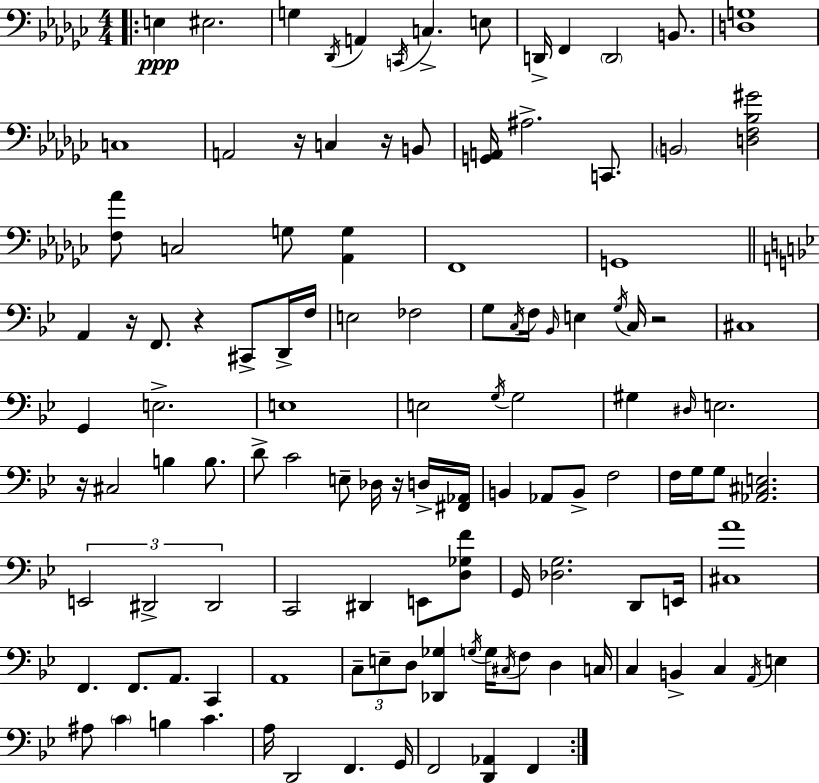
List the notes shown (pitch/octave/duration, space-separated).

E3/q E#3/h. G3/q {Db2/s} A2/q {C2/s} C3/q. E3/e D2/s F2/q D2/h B2/e. [D3,G3]/w C3/w A2/h R/s C3/q R/s B2/e [G2,A2]/s A#3/h. C2/e. B2/h [D3,F3,Bb3,G#4]/h [F3,Ab4]/e C3/h G3/e [Ab2,G3]/q F2/w G2/w A2/q R/s F2/e. R/q C#2/e D2/s F3/s E3/h Fb3/h G3/e {C3/s} F3/s {Bb2/s} E3/q {G3/s} C3/s R/h C#3/w G2/q E3/h. E3/w E3/h {G3/s} G3/h G#3/q {D#3/s} E3/h. R/s C#3/h B3/q B3/e. D4/e C4/h E3/e Db3/s R/s D3/s [F#2,Ab2]/s B2/q Ab2/e B2/e F3/h F3/s G3/s G3/e [Ab2,C#3,E3]/h. 3(E2/h D#2/h D#2/h) C2/h D#2/q E2/e [D3,Gb3,F4]/e G2/s [Db3,G3]/h. D2/e E2/s [C#3,A4]/w F2/q. F2/e. A2/e. C2/q A2/w 3(C3/e E3/e D3/e) [Db2,Gb3]/q {G3/s} G3/s {C#3/s} F3/e D3/q C3/s C3/q B2/q C3/q {A2/s} E3/q A#3/e C4/q B3/q C4/q. A3/s D2/h F2/q. G2/s F2/h [D2,Ab2]/q F2/q